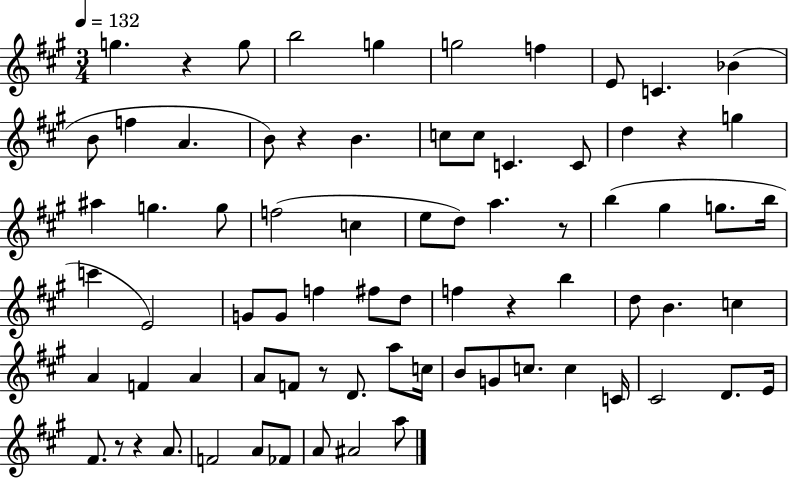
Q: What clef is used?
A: treble